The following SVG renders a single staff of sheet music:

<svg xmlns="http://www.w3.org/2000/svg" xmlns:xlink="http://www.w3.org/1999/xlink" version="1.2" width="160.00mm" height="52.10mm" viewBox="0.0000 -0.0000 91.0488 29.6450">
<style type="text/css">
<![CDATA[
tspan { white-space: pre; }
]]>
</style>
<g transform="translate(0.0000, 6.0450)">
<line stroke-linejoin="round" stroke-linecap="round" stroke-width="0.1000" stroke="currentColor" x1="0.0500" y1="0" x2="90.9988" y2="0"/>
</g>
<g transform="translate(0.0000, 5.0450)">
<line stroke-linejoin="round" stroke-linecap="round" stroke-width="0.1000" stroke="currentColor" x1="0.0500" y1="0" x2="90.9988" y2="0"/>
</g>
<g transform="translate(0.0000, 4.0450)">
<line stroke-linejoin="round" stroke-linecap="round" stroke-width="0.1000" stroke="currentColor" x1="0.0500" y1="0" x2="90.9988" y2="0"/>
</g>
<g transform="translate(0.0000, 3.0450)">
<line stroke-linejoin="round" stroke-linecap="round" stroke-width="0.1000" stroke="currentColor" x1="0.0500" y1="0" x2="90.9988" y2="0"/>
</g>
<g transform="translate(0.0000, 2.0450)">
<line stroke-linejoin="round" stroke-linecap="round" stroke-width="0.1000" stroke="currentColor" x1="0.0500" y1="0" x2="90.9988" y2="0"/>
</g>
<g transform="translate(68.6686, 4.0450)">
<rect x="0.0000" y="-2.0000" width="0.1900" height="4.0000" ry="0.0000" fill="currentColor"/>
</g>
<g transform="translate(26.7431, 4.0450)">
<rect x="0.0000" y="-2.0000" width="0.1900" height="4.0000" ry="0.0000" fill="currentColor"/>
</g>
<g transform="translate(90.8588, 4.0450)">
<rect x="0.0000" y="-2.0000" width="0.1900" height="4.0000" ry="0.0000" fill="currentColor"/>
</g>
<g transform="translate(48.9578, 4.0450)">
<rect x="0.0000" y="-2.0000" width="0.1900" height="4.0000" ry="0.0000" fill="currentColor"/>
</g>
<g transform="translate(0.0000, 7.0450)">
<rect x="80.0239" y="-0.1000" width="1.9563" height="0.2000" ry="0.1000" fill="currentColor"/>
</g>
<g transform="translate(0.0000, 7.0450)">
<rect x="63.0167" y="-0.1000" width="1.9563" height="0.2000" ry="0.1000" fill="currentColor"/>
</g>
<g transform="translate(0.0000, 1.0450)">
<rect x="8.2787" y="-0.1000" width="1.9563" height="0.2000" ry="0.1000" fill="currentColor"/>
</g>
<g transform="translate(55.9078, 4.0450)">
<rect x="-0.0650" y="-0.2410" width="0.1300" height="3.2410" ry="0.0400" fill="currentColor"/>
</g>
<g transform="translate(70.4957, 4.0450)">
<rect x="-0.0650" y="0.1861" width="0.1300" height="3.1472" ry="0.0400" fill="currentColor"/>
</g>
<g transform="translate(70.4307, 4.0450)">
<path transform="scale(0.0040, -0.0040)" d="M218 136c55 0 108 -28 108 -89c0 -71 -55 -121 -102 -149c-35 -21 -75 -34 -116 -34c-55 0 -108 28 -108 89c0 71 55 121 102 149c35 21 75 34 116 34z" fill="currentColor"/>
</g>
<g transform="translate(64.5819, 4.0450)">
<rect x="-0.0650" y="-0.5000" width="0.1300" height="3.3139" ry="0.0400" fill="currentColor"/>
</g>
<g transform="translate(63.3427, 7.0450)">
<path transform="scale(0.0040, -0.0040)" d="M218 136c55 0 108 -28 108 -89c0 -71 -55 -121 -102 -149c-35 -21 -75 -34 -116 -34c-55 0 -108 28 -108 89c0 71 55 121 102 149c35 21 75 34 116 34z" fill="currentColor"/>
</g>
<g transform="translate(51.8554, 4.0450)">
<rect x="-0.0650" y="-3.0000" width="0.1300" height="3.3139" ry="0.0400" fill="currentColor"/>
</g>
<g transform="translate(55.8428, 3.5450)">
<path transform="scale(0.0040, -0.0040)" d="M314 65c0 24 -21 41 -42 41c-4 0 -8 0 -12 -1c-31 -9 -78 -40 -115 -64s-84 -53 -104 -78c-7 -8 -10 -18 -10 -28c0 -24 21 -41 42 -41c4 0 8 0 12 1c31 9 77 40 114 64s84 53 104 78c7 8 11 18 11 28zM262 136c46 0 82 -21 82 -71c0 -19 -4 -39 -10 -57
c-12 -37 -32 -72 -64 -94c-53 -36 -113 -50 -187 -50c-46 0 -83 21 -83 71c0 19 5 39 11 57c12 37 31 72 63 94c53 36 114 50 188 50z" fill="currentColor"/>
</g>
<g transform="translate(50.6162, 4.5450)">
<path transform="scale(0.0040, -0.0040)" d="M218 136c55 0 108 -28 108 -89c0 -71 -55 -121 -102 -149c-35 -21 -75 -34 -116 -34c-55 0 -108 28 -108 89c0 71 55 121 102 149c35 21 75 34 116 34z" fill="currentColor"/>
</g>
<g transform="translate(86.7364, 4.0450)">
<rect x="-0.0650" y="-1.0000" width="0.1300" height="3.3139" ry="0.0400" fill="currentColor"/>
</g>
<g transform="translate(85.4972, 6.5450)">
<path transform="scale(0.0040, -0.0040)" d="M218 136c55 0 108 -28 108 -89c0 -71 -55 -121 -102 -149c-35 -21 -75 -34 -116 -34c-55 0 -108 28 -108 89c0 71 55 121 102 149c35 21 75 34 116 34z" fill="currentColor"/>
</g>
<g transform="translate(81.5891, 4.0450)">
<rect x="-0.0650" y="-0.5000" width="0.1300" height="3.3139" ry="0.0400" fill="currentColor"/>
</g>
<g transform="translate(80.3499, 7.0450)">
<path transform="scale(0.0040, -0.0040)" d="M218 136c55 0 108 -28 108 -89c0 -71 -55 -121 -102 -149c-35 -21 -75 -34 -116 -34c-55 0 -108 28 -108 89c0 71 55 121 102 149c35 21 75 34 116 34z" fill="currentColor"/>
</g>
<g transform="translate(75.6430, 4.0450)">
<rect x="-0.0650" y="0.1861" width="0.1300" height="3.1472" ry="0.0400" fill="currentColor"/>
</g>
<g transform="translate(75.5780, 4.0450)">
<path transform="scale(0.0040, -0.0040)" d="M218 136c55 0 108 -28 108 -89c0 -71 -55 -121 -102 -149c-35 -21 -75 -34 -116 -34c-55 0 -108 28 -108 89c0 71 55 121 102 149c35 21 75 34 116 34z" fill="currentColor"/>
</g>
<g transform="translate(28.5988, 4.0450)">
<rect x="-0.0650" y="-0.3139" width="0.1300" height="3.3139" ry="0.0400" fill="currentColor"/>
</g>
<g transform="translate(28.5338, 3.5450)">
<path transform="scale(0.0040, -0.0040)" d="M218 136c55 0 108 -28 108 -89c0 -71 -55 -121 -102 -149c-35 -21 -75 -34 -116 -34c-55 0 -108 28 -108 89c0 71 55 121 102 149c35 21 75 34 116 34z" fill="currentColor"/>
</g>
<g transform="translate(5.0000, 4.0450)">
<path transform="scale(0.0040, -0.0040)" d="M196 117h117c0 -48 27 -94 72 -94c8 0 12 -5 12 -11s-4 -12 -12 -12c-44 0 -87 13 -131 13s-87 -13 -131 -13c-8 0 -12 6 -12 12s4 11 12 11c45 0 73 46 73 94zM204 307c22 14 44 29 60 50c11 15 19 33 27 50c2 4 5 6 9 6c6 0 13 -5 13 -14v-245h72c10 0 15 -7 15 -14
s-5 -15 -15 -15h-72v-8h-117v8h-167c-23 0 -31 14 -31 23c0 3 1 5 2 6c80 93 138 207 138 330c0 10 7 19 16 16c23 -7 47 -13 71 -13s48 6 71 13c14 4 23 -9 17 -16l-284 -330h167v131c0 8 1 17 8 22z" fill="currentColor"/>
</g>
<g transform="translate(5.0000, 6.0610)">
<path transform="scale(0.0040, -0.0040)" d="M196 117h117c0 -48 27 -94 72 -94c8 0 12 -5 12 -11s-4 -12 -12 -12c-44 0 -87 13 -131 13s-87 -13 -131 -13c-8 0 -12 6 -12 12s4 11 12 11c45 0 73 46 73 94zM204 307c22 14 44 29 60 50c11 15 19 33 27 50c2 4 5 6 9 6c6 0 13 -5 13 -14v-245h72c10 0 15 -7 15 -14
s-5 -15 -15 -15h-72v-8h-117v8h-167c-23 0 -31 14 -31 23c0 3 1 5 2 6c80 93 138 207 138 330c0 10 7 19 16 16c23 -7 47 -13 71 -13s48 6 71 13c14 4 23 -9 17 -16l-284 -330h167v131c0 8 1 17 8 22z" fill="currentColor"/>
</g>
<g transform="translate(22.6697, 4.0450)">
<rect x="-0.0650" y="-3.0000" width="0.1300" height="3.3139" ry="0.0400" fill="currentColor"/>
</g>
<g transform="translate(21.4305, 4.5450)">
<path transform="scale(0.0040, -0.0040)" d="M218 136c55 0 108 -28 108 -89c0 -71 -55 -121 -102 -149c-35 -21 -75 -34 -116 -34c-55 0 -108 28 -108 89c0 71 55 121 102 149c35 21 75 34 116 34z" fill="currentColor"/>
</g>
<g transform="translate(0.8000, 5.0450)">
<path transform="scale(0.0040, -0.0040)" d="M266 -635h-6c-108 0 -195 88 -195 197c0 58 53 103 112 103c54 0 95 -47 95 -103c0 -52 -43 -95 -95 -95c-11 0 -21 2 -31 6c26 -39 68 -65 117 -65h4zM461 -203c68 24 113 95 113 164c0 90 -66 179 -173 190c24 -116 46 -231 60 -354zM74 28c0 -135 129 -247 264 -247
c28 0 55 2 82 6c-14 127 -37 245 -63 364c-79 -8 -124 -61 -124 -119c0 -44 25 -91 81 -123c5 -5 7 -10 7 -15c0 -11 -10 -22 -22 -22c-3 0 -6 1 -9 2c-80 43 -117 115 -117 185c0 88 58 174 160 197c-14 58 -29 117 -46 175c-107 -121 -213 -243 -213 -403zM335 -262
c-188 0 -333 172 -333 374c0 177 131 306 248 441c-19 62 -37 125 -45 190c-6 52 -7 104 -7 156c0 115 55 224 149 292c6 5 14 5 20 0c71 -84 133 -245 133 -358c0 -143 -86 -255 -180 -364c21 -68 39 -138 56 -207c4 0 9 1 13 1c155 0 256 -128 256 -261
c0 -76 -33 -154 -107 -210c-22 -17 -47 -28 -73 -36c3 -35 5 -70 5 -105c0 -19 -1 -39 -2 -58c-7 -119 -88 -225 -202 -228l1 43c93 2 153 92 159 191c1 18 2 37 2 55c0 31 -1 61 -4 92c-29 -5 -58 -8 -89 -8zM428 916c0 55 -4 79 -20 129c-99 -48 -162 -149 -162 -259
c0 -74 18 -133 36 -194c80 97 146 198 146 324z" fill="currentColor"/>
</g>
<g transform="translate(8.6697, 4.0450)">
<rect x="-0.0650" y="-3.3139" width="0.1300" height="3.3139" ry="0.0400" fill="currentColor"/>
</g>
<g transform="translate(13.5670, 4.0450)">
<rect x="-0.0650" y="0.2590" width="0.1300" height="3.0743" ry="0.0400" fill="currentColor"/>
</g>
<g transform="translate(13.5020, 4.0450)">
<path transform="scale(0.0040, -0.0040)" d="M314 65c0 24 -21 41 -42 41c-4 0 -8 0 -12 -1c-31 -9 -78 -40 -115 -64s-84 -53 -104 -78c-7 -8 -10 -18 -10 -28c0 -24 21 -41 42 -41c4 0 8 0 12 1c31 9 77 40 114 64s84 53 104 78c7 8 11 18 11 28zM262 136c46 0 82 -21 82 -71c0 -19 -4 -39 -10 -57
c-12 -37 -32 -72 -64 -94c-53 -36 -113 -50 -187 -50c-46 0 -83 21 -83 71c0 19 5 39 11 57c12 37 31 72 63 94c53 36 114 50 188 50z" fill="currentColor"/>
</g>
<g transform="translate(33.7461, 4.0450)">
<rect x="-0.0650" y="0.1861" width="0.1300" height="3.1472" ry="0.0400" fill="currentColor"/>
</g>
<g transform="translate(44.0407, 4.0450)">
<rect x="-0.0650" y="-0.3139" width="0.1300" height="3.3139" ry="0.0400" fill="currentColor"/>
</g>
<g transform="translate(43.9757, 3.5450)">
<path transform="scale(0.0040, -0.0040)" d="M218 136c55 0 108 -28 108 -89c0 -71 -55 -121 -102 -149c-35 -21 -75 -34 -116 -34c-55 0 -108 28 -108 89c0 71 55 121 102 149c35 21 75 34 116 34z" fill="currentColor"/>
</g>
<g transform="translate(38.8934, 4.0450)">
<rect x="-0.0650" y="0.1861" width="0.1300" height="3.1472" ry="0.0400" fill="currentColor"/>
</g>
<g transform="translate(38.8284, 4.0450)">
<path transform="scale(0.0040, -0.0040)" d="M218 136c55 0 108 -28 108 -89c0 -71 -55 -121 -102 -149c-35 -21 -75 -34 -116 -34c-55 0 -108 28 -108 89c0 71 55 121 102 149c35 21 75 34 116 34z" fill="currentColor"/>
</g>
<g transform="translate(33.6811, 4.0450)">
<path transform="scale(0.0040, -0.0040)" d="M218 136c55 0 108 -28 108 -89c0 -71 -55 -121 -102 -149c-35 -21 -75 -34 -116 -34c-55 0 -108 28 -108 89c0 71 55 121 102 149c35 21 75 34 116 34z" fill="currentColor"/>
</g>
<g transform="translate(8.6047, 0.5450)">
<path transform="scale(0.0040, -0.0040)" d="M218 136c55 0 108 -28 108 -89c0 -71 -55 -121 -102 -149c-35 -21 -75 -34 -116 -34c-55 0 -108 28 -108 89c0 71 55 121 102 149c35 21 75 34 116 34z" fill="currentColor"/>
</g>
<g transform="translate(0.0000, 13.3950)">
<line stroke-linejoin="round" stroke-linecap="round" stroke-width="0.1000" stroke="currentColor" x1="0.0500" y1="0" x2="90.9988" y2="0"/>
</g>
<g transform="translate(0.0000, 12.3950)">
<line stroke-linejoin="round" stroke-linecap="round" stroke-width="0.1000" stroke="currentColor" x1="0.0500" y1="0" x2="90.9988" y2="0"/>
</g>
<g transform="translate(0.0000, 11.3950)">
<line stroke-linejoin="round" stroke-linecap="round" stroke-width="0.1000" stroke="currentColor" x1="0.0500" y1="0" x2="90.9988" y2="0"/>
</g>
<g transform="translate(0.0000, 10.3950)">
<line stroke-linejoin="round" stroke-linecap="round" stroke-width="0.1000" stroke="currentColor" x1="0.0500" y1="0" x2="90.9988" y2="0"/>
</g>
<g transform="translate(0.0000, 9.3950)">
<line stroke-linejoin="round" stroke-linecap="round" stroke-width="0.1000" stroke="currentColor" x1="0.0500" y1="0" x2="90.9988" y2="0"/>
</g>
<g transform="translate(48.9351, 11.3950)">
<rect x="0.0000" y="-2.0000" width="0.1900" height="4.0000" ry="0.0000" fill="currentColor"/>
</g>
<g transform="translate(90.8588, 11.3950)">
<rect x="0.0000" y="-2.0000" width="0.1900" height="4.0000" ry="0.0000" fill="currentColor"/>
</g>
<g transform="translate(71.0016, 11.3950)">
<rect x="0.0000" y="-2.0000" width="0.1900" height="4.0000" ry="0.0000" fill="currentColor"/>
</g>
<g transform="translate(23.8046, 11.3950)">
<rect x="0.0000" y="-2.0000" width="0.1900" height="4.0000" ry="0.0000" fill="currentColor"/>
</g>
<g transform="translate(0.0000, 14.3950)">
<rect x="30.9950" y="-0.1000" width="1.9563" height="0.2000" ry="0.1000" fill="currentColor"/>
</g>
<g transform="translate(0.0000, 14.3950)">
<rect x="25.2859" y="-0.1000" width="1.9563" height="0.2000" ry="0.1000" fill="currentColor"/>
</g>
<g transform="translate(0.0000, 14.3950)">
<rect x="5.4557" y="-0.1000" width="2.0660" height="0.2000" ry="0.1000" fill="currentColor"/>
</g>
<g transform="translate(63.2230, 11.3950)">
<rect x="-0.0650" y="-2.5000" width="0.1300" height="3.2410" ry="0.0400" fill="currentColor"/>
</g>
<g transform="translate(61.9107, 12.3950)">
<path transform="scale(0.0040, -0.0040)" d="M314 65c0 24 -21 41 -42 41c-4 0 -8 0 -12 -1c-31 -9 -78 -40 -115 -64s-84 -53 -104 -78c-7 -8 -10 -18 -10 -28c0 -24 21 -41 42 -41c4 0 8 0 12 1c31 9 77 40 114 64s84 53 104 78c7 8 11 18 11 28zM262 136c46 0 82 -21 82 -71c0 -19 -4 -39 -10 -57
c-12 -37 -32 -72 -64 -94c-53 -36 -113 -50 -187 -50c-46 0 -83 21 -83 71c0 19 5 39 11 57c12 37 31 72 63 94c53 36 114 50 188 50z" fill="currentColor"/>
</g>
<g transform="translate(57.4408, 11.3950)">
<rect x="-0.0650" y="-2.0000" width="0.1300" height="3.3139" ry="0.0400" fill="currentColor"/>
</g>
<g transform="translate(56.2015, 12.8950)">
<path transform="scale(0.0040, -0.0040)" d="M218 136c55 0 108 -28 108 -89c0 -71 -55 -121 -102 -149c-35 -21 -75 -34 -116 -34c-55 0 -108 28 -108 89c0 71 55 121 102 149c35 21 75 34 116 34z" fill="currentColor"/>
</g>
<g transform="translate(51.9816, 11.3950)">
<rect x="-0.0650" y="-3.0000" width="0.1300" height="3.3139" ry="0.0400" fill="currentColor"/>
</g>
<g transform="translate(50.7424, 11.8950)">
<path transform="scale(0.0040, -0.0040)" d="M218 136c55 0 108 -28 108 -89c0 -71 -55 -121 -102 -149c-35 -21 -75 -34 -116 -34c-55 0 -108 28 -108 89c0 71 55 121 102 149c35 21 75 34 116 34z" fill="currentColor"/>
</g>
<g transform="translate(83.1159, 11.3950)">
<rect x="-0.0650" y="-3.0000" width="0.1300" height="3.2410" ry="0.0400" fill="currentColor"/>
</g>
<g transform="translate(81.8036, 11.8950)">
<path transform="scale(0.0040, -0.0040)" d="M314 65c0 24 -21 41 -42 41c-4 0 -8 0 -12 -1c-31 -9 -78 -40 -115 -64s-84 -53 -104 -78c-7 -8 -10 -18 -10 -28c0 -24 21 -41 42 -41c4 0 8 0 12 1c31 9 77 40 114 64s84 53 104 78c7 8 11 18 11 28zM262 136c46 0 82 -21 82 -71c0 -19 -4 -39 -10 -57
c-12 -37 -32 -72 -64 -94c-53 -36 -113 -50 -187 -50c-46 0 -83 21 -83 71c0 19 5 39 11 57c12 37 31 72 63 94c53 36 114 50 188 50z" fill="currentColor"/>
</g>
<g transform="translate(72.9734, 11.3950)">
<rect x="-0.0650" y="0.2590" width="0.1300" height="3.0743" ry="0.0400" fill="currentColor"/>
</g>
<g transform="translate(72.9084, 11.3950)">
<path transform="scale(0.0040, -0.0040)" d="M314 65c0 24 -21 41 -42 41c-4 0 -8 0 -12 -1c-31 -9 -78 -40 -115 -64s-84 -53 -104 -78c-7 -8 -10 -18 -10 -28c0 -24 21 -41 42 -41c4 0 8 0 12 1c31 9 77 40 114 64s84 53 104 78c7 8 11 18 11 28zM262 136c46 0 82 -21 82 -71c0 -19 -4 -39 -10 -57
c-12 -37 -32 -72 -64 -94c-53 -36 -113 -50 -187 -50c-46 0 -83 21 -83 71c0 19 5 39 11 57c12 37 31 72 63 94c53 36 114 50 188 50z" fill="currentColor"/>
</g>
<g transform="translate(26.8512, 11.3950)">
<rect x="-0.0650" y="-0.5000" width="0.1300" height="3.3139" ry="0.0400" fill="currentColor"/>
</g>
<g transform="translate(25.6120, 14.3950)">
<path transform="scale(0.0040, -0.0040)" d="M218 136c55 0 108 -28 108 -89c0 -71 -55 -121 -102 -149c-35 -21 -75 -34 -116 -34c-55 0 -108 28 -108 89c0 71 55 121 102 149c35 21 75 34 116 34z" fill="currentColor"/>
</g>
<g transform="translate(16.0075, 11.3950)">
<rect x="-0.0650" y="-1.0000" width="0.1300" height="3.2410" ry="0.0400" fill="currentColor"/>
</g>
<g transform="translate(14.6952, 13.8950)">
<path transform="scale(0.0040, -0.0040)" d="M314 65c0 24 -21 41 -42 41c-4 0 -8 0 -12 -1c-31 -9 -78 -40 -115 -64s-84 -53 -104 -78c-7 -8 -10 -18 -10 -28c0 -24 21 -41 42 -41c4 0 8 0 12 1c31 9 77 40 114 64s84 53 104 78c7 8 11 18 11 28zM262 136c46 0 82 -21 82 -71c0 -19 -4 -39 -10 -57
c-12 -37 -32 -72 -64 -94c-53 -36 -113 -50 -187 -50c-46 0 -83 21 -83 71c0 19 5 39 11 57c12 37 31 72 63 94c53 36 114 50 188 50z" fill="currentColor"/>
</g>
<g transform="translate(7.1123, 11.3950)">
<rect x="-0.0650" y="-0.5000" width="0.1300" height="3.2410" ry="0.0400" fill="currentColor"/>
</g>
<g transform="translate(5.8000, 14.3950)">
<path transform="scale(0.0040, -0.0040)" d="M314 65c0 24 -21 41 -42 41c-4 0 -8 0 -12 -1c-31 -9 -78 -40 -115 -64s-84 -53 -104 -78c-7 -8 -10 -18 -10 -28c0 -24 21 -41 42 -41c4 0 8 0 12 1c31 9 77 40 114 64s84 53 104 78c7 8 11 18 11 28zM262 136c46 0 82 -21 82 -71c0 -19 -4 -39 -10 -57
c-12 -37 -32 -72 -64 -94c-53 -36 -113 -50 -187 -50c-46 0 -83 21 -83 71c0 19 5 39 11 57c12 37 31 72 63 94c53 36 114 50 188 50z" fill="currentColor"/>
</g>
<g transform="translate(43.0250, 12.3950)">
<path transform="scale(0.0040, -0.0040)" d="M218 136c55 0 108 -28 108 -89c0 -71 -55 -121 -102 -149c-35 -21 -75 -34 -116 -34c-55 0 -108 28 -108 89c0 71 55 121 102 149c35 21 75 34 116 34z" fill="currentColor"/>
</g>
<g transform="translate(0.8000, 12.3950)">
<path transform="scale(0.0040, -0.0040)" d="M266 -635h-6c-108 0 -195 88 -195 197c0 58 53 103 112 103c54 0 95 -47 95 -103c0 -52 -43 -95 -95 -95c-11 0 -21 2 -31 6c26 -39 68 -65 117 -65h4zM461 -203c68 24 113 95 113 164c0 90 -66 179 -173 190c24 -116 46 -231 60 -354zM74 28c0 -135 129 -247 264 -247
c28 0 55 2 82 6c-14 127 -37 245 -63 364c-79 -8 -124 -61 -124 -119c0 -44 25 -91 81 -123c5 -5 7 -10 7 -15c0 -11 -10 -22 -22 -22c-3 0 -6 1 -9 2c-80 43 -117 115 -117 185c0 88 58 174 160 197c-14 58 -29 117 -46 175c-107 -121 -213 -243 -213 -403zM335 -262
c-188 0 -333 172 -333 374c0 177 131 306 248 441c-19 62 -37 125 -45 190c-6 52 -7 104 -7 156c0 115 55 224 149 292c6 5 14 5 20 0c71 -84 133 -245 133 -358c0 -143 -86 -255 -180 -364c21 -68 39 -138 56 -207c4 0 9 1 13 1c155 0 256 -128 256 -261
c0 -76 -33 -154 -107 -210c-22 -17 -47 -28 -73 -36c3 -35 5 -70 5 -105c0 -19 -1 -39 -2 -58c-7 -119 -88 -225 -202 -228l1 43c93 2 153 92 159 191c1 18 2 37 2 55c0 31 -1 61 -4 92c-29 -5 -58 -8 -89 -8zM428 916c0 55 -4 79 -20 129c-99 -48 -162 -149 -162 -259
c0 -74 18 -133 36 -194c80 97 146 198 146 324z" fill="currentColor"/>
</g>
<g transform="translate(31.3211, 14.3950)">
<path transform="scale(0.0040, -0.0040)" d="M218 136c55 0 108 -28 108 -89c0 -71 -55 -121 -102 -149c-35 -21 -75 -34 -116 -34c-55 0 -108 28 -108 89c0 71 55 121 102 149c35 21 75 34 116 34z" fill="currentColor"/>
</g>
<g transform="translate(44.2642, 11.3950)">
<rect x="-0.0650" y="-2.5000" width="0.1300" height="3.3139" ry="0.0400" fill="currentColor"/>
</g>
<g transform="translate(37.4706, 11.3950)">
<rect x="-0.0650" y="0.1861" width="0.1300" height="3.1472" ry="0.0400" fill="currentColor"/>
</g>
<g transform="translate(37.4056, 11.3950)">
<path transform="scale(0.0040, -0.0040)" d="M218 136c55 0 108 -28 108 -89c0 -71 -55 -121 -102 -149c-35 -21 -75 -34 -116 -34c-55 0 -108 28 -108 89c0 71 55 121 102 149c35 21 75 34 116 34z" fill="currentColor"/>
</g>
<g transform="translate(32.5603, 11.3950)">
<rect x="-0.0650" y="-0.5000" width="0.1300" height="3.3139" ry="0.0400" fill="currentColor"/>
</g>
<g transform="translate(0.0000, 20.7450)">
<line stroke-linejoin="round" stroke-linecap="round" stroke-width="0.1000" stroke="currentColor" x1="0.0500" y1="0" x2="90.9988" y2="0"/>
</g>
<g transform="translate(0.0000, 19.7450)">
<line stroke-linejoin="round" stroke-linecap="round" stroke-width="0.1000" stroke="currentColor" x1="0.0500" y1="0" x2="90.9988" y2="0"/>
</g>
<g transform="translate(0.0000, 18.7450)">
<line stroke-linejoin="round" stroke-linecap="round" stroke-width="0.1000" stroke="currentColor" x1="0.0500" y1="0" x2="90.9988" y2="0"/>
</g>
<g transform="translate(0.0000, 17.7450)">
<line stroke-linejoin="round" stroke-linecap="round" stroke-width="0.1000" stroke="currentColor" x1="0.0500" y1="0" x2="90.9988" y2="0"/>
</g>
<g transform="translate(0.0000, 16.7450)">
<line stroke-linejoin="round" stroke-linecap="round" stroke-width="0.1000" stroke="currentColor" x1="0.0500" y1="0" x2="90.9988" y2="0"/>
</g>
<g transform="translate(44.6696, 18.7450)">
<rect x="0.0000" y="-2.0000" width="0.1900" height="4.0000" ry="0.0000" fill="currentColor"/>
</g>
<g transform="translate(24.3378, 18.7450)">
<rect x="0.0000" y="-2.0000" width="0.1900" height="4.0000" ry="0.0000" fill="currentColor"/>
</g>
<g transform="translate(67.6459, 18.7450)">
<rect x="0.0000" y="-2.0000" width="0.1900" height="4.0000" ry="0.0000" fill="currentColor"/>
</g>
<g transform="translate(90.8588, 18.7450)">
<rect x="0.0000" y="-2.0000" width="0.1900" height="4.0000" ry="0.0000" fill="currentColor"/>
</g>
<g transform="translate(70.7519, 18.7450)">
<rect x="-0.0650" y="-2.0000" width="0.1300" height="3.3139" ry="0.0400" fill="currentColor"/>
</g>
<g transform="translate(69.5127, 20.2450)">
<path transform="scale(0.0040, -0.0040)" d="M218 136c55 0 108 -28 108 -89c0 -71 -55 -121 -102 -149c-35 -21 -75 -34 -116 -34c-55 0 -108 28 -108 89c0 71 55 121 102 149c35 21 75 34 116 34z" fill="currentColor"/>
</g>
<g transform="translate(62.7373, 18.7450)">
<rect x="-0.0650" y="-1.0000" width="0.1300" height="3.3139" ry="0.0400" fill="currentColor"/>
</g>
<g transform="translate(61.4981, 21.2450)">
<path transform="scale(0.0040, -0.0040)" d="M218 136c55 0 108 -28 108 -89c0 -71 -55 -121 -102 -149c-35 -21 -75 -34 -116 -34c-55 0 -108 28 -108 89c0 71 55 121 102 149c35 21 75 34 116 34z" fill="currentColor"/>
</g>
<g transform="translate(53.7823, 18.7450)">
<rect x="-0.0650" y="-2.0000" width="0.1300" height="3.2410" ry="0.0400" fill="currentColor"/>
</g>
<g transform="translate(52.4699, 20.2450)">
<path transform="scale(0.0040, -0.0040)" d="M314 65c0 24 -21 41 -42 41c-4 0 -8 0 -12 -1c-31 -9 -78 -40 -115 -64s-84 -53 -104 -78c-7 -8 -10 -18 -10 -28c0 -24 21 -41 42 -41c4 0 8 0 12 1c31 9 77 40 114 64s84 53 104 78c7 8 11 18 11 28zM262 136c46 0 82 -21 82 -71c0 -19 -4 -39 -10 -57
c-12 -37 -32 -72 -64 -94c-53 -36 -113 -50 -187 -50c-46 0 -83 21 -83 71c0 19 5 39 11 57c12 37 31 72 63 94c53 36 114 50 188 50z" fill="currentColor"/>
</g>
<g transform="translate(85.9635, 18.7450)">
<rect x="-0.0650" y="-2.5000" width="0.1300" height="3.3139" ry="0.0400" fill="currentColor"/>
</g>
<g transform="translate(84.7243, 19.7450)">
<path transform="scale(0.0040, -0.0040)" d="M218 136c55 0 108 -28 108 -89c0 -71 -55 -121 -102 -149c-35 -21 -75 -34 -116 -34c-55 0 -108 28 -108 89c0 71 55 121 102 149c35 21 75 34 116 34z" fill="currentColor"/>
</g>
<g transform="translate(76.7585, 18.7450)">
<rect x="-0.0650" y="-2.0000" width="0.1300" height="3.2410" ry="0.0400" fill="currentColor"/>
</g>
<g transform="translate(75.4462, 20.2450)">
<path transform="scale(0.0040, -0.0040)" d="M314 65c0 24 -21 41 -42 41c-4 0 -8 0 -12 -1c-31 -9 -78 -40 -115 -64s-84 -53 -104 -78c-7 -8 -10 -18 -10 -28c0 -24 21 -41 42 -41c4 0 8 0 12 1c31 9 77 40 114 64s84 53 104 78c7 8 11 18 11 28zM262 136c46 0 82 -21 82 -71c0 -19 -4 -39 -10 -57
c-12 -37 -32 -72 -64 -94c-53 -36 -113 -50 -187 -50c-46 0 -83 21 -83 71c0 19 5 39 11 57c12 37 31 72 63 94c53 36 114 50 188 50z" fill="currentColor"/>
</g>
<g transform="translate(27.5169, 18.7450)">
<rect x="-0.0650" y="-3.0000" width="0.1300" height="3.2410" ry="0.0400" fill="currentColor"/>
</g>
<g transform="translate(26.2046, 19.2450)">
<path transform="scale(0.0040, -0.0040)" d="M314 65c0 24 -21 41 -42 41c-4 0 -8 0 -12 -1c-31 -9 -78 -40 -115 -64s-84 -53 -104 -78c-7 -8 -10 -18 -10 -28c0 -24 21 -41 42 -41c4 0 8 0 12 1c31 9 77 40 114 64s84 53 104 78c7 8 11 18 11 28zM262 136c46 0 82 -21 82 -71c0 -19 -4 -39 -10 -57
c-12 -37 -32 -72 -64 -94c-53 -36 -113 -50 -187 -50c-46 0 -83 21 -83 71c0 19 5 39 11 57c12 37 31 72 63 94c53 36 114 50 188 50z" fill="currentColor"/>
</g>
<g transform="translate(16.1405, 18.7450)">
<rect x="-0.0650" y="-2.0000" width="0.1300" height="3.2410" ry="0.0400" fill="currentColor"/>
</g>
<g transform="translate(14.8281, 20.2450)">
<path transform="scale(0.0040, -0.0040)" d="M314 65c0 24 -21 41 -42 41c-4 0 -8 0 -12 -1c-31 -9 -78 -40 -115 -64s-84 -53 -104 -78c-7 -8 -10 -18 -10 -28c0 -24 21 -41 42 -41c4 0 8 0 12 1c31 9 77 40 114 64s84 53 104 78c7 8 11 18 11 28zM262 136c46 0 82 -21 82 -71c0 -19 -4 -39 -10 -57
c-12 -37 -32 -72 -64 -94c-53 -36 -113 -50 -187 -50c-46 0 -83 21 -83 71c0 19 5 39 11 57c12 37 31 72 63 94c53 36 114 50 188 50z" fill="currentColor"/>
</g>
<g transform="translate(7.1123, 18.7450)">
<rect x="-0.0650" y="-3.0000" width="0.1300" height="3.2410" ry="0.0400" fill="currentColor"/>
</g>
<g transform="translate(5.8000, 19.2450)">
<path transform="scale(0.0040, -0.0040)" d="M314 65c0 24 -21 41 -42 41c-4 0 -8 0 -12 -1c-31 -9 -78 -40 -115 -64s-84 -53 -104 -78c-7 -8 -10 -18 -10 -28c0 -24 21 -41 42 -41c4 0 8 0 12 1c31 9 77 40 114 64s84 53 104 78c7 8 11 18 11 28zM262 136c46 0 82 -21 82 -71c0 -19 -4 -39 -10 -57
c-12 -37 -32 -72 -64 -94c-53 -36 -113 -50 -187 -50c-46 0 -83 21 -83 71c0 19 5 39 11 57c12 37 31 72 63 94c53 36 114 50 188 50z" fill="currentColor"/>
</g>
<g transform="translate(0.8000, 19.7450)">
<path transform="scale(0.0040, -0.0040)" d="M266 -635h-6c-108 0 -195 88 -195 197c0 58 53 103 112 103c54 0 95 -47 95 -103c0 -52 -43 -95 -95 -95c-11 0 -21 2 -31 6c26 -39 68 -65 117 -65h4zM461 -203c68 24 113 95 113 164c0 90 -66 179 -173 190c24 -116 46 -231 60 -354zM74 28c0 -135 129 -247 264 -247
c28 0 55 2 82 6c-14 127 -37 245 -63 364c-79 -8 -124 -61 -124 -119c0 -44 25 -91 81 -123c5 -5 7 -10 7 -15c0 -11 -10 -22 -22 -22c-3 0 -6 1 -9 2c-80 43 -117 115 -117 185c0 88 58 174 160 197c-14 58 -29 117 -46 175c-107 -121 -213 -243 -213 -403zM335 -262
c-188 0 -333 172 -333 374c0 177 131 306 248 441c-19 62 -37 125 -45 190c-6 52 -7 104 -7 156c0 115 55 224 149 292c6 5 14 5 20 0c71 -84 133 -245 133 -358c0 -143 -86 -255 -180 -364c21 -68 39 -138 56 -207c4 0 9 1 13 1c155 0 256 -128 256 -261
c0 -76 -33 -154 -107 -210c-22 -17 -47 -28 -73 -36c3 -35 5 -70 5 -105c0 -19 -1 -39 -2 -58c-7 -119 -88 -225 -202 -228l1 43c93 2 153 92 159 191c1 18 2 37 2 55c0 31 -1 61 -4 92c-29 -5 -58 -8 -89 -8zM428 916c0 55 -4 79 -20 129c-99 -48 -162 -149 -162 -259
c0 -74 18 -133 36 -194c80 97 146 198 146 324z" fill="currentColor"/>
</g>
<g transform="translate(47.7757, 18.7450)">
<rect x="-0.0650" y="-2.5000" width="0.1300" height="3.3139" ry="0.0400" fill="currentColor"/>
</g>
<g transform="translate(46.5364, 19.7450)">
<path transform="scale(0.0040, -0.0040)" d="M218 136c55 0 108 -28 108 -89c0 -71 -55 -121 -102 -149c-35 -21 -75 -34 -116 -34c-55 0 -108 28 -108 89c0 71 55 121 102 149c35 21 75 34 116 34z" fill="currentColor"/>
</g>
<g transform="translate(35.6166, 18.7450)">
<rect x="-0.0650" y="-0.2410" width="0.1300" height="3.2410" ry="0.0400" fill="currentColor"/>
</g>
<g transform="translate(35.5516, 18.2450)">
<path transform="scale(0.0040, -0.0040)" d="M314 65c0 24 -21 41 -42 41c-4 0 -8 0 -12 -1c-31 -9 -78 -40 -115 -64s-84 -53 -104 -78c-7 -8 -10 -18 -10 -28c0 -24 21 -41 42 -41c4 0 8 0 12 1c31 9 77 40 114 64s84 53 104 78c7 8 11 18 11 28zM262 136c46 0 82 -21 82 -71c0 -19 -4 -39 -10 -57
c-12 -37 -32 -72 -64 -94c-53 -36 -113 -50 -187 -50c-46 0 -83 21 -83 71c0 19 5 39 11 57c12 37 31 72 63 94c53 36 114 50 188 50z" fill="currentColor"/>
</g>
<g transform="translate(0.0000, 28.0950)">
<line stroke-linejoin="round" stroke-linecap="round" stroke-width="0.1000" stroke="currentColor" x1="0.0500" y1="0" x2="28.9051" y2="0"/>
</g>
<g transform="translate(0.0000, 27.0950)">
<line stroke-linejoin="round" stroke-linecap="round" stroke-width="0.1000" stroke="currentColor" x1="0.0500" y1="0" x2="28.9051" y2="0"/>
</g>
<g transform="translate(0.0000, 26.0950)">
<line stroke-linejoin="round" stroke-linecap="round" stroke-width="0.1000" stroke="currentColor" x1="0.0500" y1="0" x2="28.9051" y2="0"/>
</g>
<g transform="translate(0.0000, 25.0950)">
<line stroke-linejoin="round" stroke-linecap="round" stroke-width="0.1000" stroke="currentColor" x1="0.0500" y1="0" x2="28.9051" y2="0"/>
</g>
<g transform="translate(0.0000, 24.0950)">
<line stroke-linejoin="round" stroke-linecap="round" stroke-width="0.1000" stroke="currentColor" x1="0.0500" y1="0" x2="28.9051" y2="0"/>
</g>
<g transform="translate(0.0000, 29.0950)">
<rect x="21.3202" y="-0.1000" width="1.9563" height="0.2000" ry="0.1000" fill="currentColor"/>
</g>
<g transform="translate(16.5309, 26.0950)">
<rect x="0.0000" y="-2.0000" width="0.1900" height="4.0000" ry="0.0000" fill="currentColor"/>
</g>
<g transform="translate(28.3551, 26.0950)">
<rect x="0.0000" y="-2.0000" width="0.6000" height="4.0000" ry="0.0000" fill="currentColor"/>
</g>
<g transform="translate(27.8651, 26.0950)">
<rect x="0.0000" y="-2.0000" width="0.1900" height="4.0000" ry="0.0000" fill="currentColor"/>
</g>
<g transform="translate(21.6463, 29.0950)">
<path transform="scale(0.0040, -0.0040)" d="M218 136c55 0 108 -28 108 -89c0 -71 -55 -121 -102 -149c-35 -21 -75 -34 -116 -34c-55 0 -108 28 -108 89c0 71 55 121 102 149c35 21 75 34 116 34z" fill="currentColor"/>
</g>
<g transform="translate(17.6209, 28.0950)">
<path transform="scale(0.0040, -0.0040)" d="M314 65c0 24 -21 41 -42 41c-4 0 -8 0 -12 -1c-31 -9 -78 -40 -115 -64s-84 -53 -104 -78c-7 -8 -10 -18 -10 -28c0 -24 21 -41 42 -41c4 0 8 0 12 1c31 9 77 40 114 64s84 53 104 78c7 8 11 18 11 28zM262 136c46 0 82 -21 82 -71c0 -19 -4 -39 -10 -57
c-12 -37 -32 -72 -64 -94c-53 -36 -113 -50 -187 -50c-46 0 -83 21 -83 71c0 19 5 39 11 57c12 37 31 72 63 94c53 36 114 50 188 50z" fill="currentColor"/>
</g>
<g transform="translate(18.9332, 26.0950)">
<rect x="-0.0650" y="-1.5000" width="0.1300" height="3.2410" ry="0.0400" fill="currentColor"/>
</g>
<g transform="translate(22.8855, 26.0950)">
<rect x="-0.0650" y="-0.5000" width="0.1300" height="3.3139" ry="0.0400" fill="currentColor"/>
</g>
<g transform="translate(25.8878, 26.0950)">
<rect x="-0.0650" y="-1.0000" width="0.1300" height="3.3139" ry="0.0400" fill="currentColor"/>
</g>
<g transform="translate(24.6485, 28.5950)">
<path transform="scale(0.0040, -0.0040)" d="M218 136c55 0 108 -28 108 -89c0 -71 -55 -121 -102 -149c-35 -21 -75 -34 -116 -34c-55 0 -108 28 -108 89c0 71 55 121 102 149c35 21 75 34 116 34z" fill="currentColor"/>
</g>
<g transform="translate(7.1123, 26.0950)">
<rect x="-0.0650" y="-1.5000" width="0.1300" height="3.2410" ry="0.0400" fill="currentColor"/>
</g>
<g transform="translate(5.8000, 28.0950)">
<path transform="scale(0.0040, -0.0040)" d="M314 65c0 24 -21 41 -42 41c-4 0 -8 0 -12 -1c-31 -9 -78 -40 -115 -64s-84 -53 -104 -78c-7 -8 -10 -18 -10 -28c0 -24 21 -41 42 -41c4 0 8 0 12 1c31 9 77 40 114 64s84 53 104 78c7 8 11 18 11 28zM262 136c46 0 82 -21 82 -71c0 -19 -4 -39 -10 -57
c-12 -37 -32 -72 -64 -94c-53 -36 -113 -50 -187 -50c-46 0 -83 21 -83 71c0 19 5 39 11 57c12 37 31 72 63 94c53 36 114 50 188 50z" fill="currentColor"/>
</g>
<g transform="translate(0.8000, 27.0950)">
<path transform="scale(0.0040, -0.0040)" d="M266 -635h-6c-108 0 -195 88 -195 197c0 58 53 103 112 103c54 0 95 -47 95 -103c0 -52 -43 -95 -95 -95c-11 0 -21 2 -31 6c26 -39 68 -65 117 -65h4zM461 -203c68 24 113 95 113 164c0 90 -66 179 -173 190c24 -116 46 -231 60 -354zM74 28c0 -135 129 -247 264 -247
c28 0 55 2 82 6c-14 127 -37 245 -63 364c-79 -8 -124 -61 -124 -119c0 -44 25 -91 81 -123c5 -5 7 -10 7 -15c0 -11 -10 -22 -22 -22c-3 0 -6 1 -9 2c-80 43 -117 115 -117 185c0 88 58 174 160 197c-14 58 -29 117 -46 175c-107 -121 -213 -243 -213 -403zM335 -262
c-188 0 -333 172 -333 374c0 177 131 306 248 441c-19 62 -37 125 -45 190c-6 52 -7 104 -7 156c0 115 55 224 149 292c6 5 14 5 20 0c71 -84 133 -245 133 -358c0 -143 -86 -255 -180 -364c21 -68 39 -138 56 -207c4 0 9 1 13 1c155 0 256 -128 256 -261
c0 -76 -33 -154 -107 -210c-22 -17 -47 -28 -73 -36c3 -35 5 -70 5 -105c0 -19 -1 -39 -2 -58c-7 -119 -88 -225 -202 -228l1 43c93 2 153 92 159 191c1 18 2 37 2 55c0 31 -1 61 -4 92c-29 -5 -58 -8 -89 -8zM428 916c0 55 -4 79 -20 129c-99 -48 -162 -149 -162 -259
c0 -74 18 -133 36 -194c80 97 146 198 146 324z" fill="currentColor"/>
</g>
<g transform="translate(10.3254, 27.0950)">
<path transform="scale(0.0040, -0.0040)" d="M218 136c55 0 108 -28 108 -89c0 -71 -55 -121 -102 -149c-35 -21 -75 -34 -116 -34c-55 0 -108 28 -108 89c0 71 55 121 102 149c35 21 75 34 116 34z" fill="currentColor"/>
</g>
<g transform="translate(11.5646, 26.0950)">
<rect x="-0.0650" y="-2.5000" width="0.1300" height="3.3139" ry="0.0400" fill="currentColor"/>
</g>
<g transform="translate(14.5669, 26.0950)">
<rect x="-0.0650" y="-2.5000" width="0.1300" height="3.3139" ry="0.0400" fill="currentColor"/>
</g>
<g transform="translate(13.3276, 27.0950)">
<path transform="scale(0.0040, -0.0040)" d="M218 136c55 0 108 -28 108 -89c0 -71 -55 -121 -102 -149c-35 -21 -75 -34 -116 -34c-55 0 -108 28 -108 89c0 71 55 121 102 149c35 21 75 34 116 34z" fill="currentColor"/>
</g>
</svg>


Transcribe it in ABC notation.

X:1
T:
M:4/4
L:1/8
K:C
b2 B4 A2 | c2 B2 B2 c2 | A2 c4 C2 | B2 B2 C2 D2 |
C4 D4 | C2 C2 B2 G2 | A2 F2 G4 | B4 A4 |
A4 F4 | A4 c4 | G2 F4 D2 | F2 F4 G2 |
E4 G2 G2 | E4 C2 D2 |]